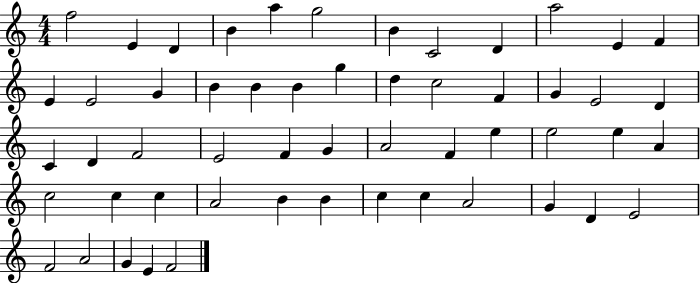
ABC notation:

X:1
T:
M:4/4
L:1/8
K:C
f4 E2 D2 | B2 a2 g4 | B2 C4 D2 | a4 E2 F2 |
E2 E4 G2 | B2 B2 B2 g2 | d2 c4 F2 | G2 E4 D2 |
C2 D2 F4 | E4 F2 G2 | A4 F2 e2 | e4 e2 A2 |
c4 c2 c2 | A4 B2 B2 | c2 c2 A4 | G2 D2 E4 |
F4 A4 | G2 E2 F4 |]